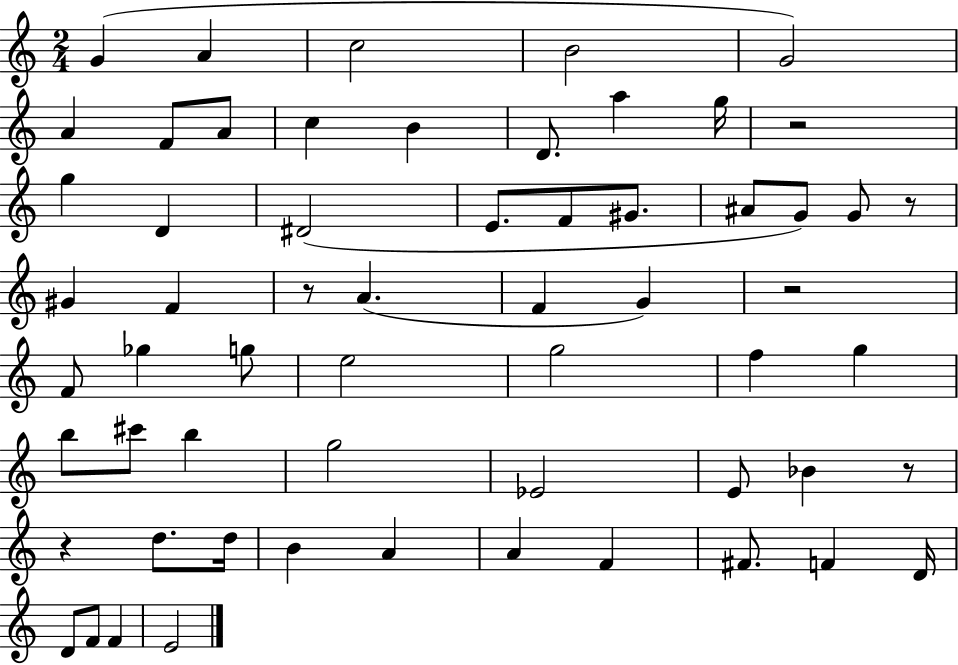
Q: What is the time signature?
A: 2/4